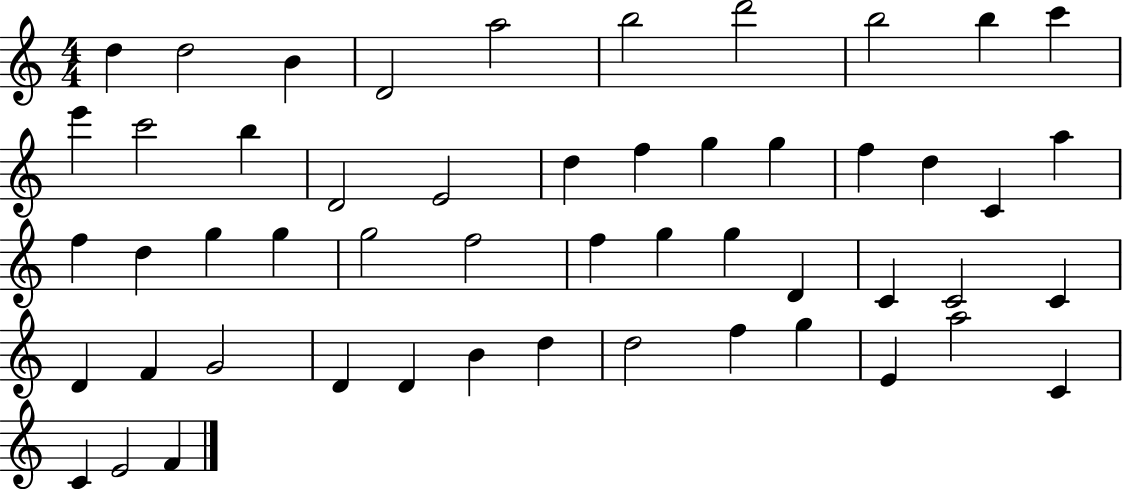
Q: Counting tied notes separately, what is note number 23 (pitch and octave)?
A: A5